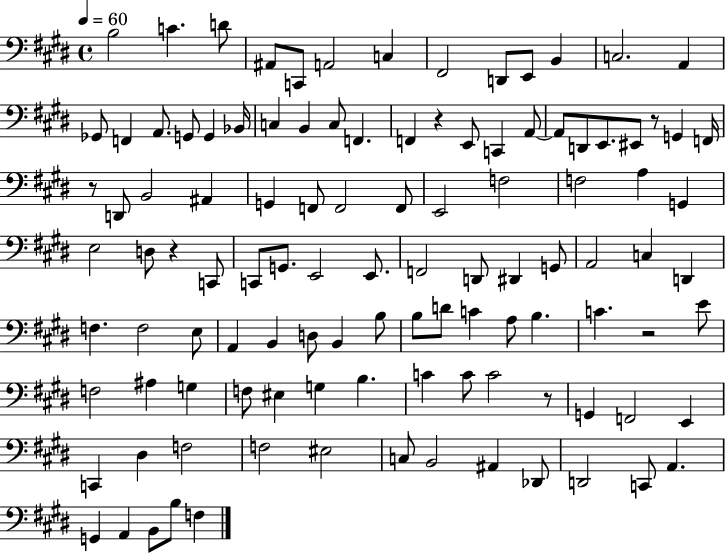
{
  \clef bass
  \time 4/4
  \defaultTimeSignature
  \key e \major
  \tempo 4 = 60
  b2 c'4. d'8 | ais,8 c,8 a,2 c4 | fis,2 d,8 e,8 b,4 | c2. a,4 | \break ges,8 f,4 a,8. g,8 g,4 bes,16 | c4 b,4 c8 f,4. | f,4 r4 e,8 c,4 a,8~ | a,8 d,8 e,8. eis,8 r8 g,4 f,16 | \break r8 d,8 b,2 ais,4 | g,4 f,8 f,2 f,8 | e,2 f2 | f2 a4 g,4 | \break e2 d8 r4 c,8 | c,8 g,8. e,2 e,8. | f,2 d,8 dis,4 g,8 | a,2 c4 d,4 | \break f4. f2 e8 | a,4 b,4 d8 b,4 b8 | b8 d'8 c'4 a8 b4. | c'4. r2 e'8 | \break f2 ais4 g4 | f8 eis4 g4 b4. | c'4 c'8 c'2 r8 | g,4 f,2 e,4 | \break c,4 dis4 f2 | f2 eis2 | c8 b,2 ais,4 des,8 | d,2 c,8 a,4. | \break g,4 a,4 b,8 b8 f4 | \bar "|."
}